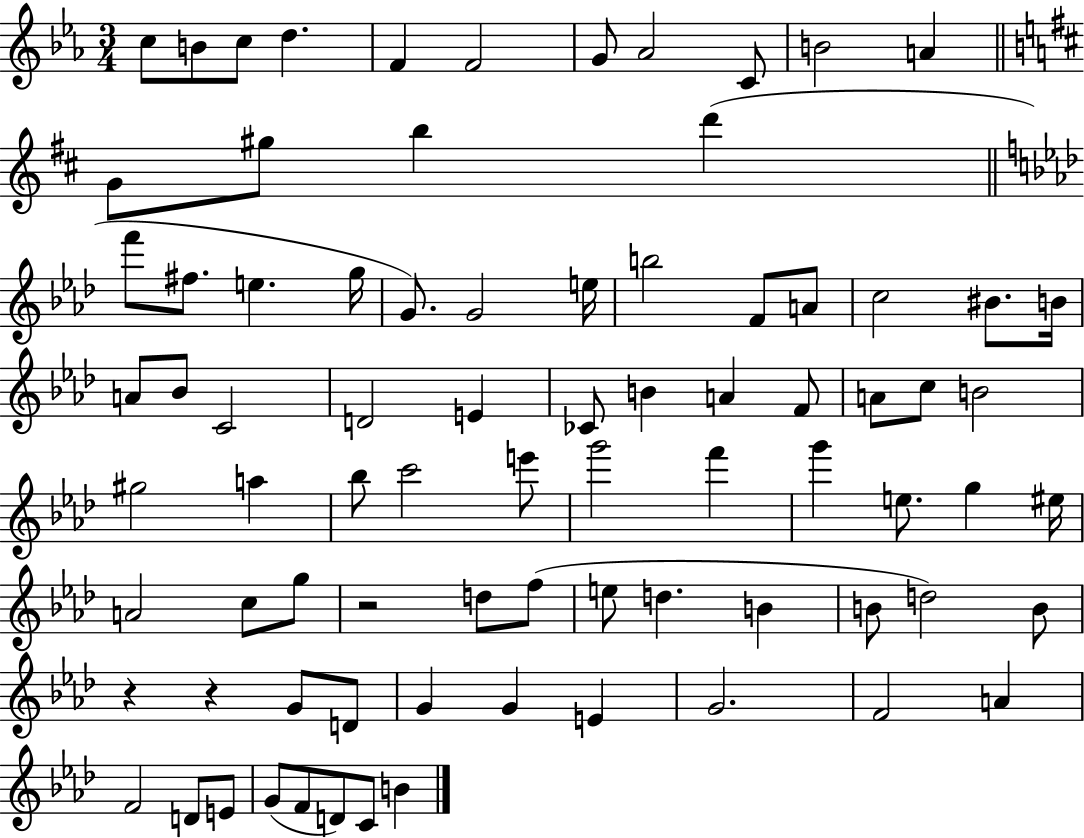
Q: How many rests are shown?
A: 3